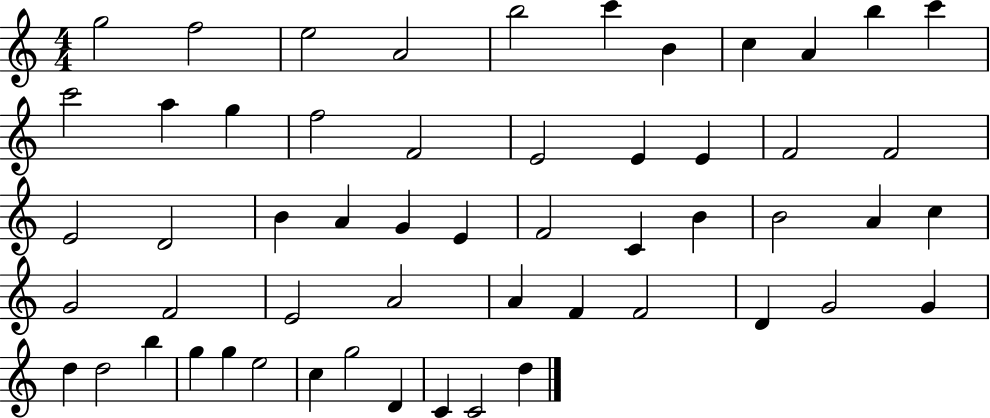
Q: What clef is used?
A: treble